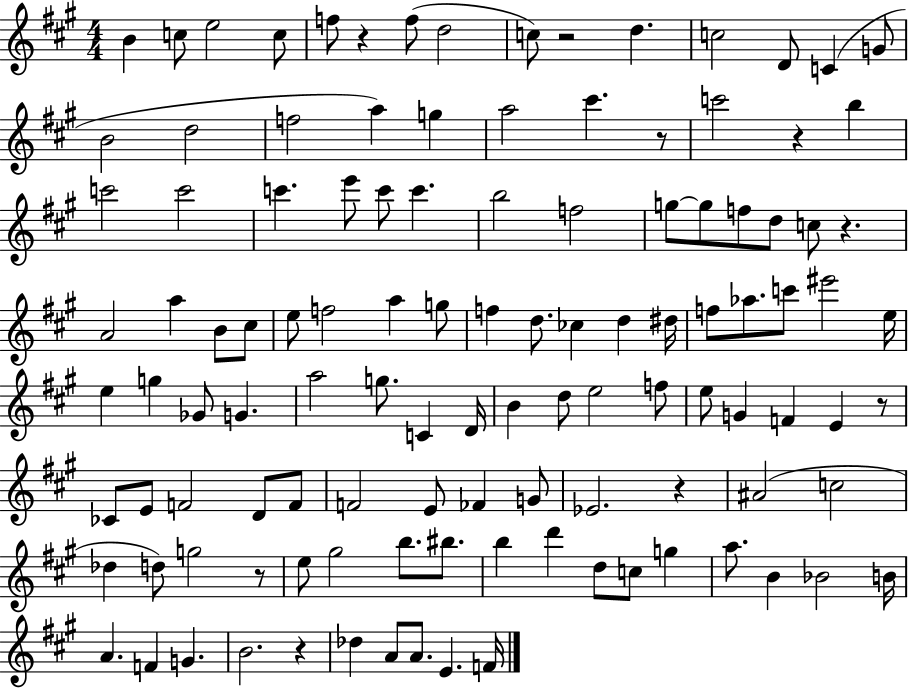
{
  \clef treble
  \numericTimeSignature
  \time 4/4
  \key a \major
  b'4 c''8 e''2 c''8 | f''8 r4 f''8( d''2 | c''8) r2 d''4. | c''2 d'8 c'4( g'8 | \break b'2 d''2 | f''2 a''4) g''4 | a''2 cis'''4. r8 | c'''2 r4 b''4 | \break c'''2 c'''2 | c'''4. e'''8 c'''8 c'''4. | b''2 f''2 | g''8~ g''8 f''8 d''8 c''8 r4. | \break a'2 a''4 b'8 cis''8 | e''8 f''2 a''4 g''8 | f''4 d''8. ces''4 d''4 dis''16 | f''8 aes''8. c'''8 eis'''2 e''16 | \break e''4 g''4 ges'8 g'4. | a''2 g''8. c'4 d'16 | b'4 d''8 e''2 f''8 | e''8 g'4 f'4 e'4 r8 | \break ces'8 e'8 f'2 d'8 f'8 | f'2 e'8 fes'4 g'8 | ees'2. r4 | ais'2( c''2 | \break des''4 d''8) g''2 r8 | e''8 gis''2 b''8. bis''8. | b''4 d'''4 d''8 c''8 g''4 | a''8. b'4 bes'2 b'16 | \break a'4. f'4 g'4. | b'2. r4 | des''4 a'8 a'8. e'4. f'16 | \bar "|."
}